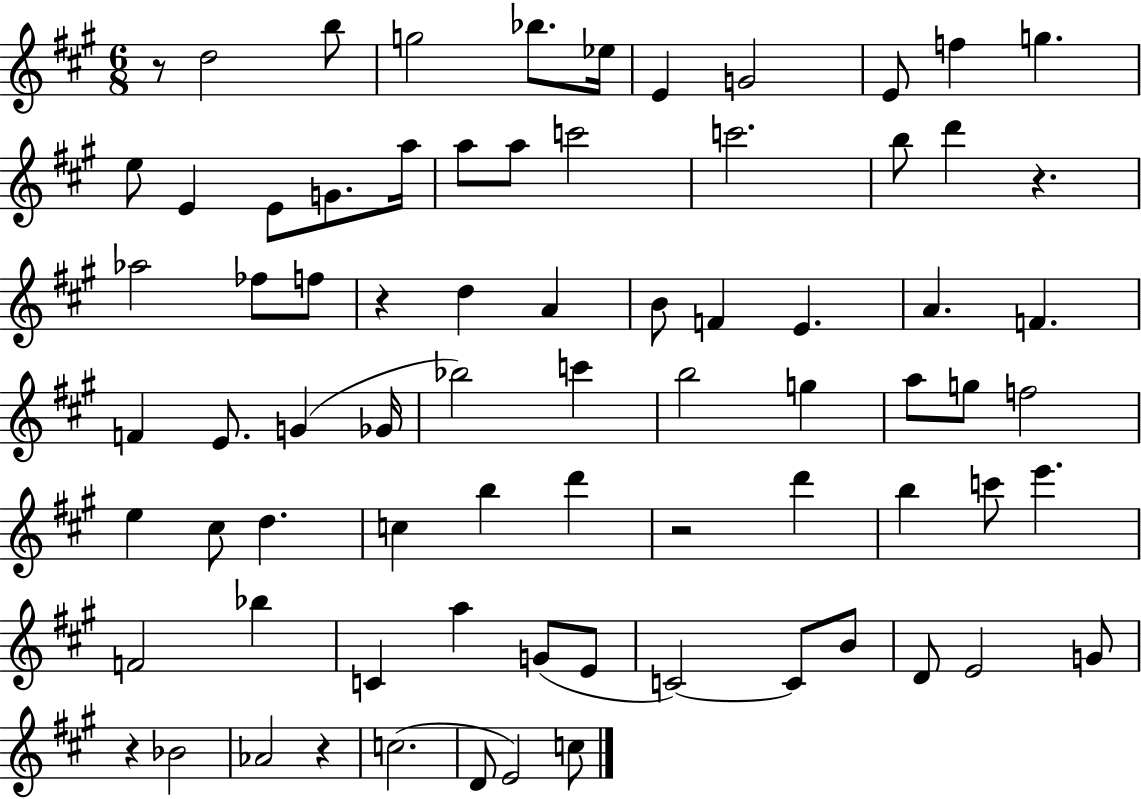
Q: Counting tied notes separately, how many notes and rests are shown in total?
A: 76